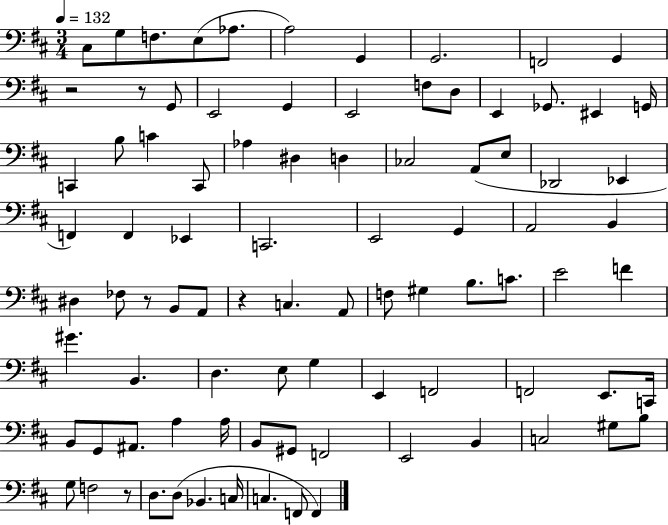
X:1
T:
M:3/4
L:1/8
Q:1/4=132
K:D clef=bass
C, G, =F,3/2 (E, _A,3/2 | A,4) G,,2 | G,,6 | =F,,4 G,,2 |
z4 z G,, | E,,4 G,,2 | E,,4 =F, D, | E,,2 _G,,3/2 ^E,,2 =G,,/2 |
=C,,2 B, =C2 =C,, | _A,2 ^D,2 =D,2 | _C,4 (A,, E, | _D,,4 _E,,2 |
=F,,2) =F,,2 _E,,2 | =C,,6 | E,,4 G,,2 | A,,4 B,,2 |
^D,2 _F, z B,, A,, | z2 =C,3 A,, | =F, ^G,2 B,3/2 =C3/2 | E4 =F2 |
^G3 B,,3 | D,3 E, G,2 | E,,2 =F,,4 | =F,,4 E,,3/2 =C,,/2 |
B,, G,, ^A,,3/2 =A,2 =A,/2 | B,, ^G,, =F,,4 | E,,4 B,,2 | =C,4 ^G, B, |
G, =F,4 z | D,3/2 (D, _B,,3 =C,/2 | =C,3 =F,, =F,,2) |]